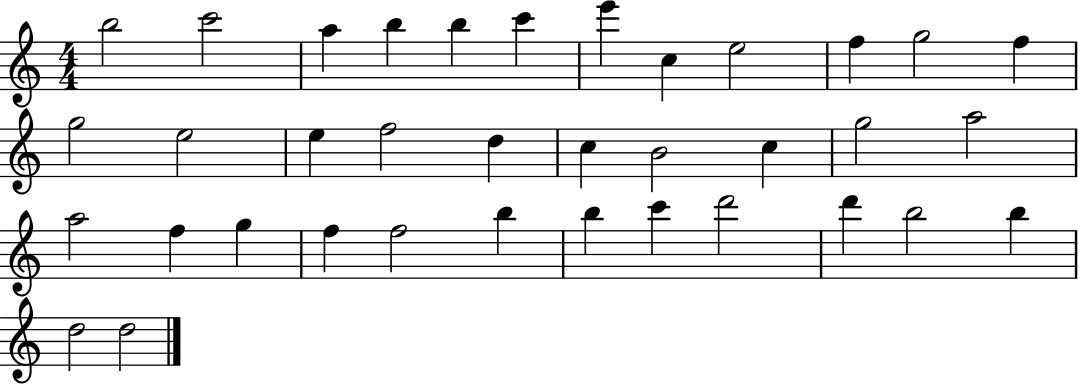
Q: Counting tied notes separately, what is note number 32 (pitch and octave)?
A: D6